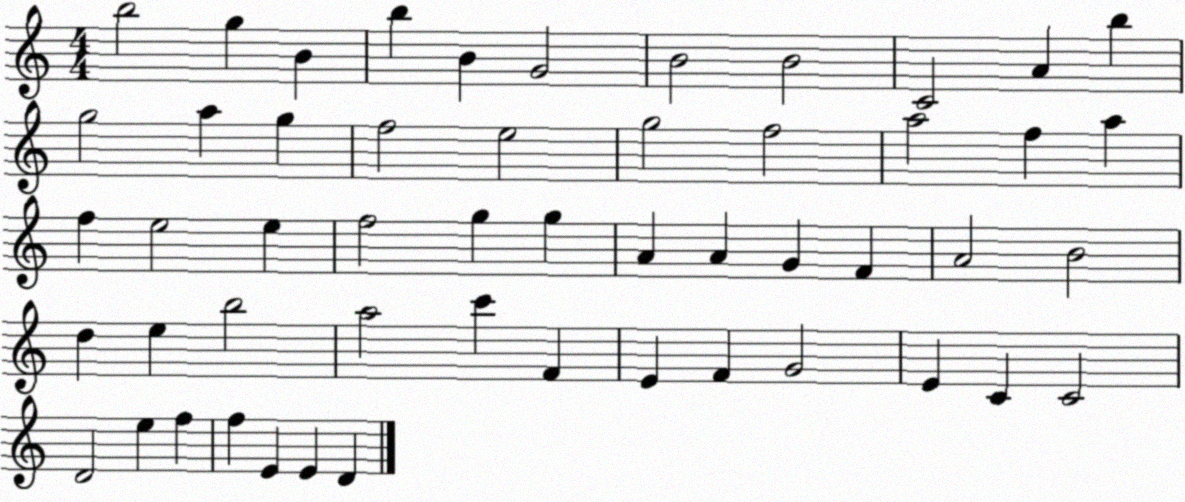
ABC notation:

X:1
T:
M:4/4
L:1/8
K:C
b4 g2 B2 | b2 B2 G4 | B4 B4 | C4 A2 b2 |
g4 a2 g2 | f4 e4 | g4 f4 | a4 f2 a2 |
f2 e4 e2 | f4 g2 g2 | A2 A2 G2 F2 | A4 B4 |
d2 e2 b4 | a4 c'2 F2 | E2 F2 G4 | E2 C2 C4 |
D4 e2 f2 | f2 E2 E2 D2 |]